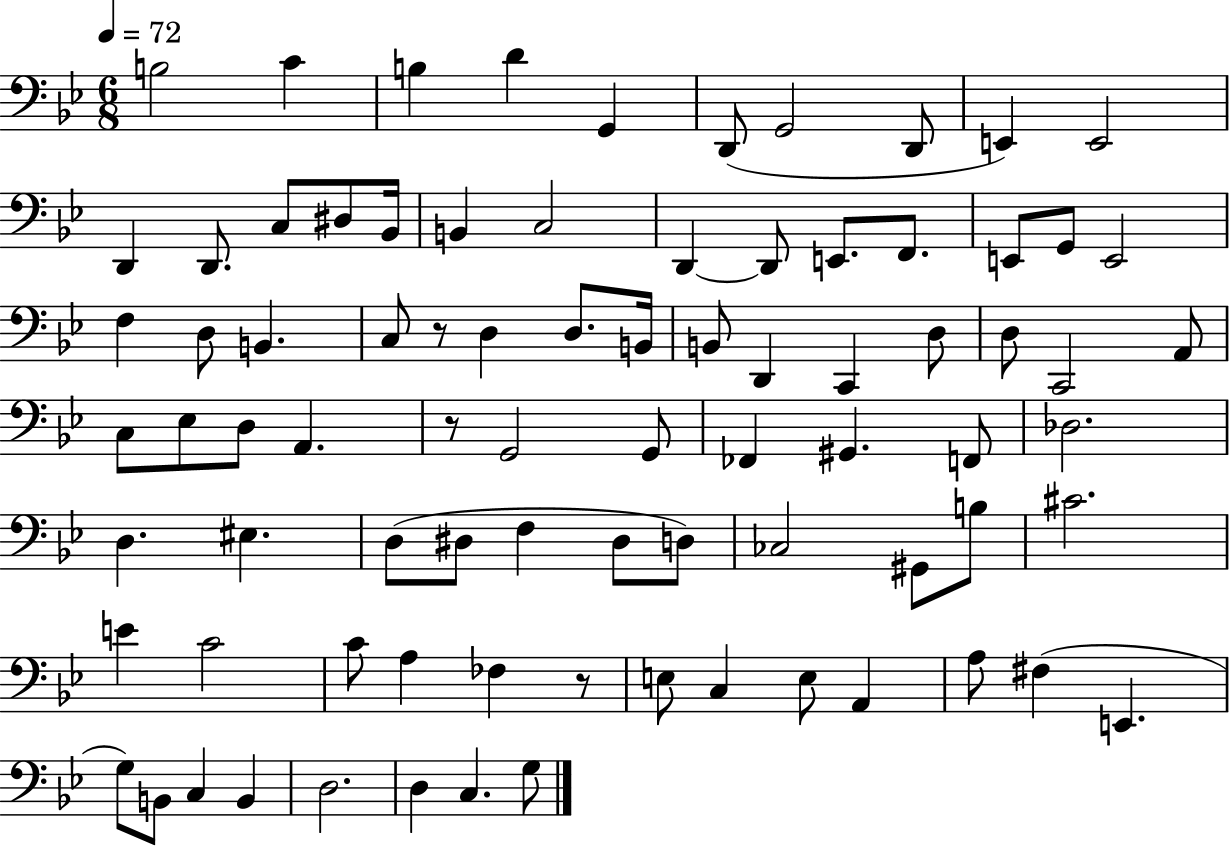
B3/h C4/q B3/q D4/q G2/q D2/e G2/h D2/e E2/q E2/h D2/q D2/e. C3/e D#3/e Bb2/s B2/q C3/h D2/q D2/e E2/e. F2/e. E2/e G2/e E2/h F3/q D3/e B2/q. C3/e R/e D3/q D3/e. B2/s B2/e D2/q C2/q D3/e D3/e C2/h A2/e C3/e Eb3/e D3/e A2/q. R/e G2/h G2/e Fb2/q G#2/q. F2/e Db3/h. D3/q. E#3/q. D3/e D#3/e F3/q D#3/e D3/e Cb3/h G#2/e B3/e C#4/h. E4/q C4/h C4/e A3/q Fb3/q R/e E3/e C3/q E3/e A2/q A3/e F#3/q E2/q. G3/e B2/e C3/q B2/q D3/h. D3/q C3/q. G3/e